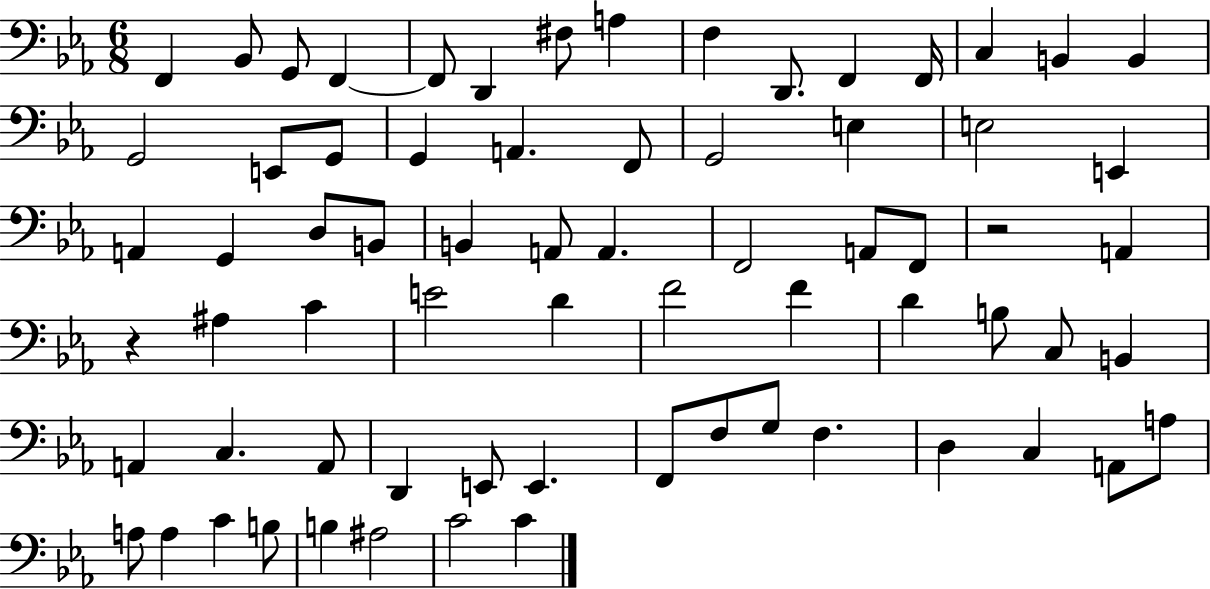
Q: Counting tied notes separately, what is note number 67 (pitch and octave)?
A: C4